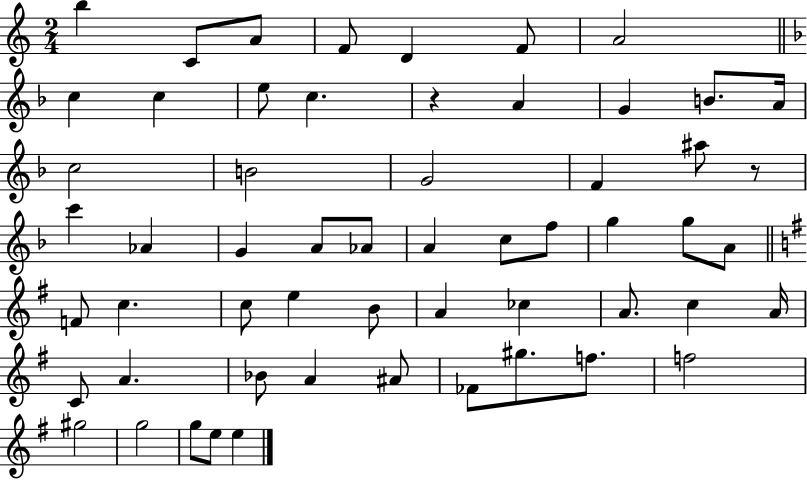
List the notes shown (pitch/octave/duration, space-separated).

B5/q C4/e A4/e F4/e D4/q F4/e A4/h C5/q C5/q E5/e C5/q. R/q A4/q G4/q B4/e. A4/s C5/h B4/h G4/h F4/q A#5/e R/e C6/q Ab4/q G4/q A4/e Ab4/e A4/q C5/e F5/e G5/q G5/e A4/e F4/e C5/q. C5/e E5/q B4/e A4/q Cb5/q A4/e. C5/q A4/s C4/e A4/q. Bb4/e A4/q A#4/e Fb4/e G#5/e. F5/e. F5/h G#5/h G5/h G5/e E5/e E5/q